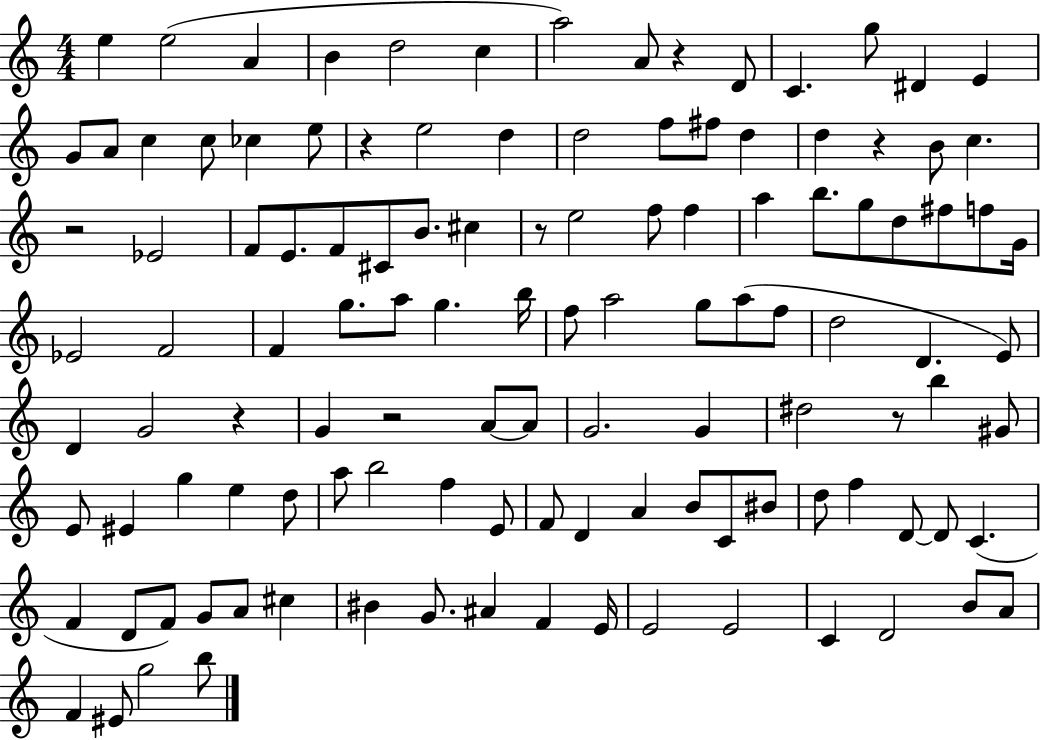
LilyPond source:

{
  \clef treble
  \numericTimeSignature
  \time 4/4
  \key c \major
  e''4 e''2( a'4 | b'4 d''2 c''4 | a''2) a'8 r4 d'8 | c'4. g''8 dis'4 e'4 | \break g'8 a'8 c''4 c''8 ces''4 e''8 | r4 e''2 d''4 | d''2 f''8 fis''8 d''4 | d''4 r4 b'8 c''4. | \break r2 ees'2 | f'8 e'8. f'8 cis'8 b'8. cis''4 | r8 e''2 f''8 f''4 | a''4 b''8. g''8 d''8 fis''8 f''8 g'16 | \break ees'2 f'2 | f'4 g''8. a''8 g''4. b''16 | f''8 a''2 g''8 a''8( f''8 | d''2 d'4. e'8) | \break d'4 g'2 r4 | g'4 r2 a'8~ a'8 | g'2. g'4 | dis''2 r8 b''4 gis'8 | \break e'8 eis'4 g''4 e''4 d''8 | a''8 b''2 f''4 e'8 | f'8 d'4 a'4 b'8 c'8 bis'8 | d''8 f''4 d'8~ d'8 c'4.( | \break f'4 d'8 f'8) g'8 a'8 cis''4 | bis'4 g'8. ais'4 f'4 e'16 | e'2 e'2 | c'4 d'2 b'8 a'8 | \break f'4 eis'8 g''2 b''8 | \bar "|."
}